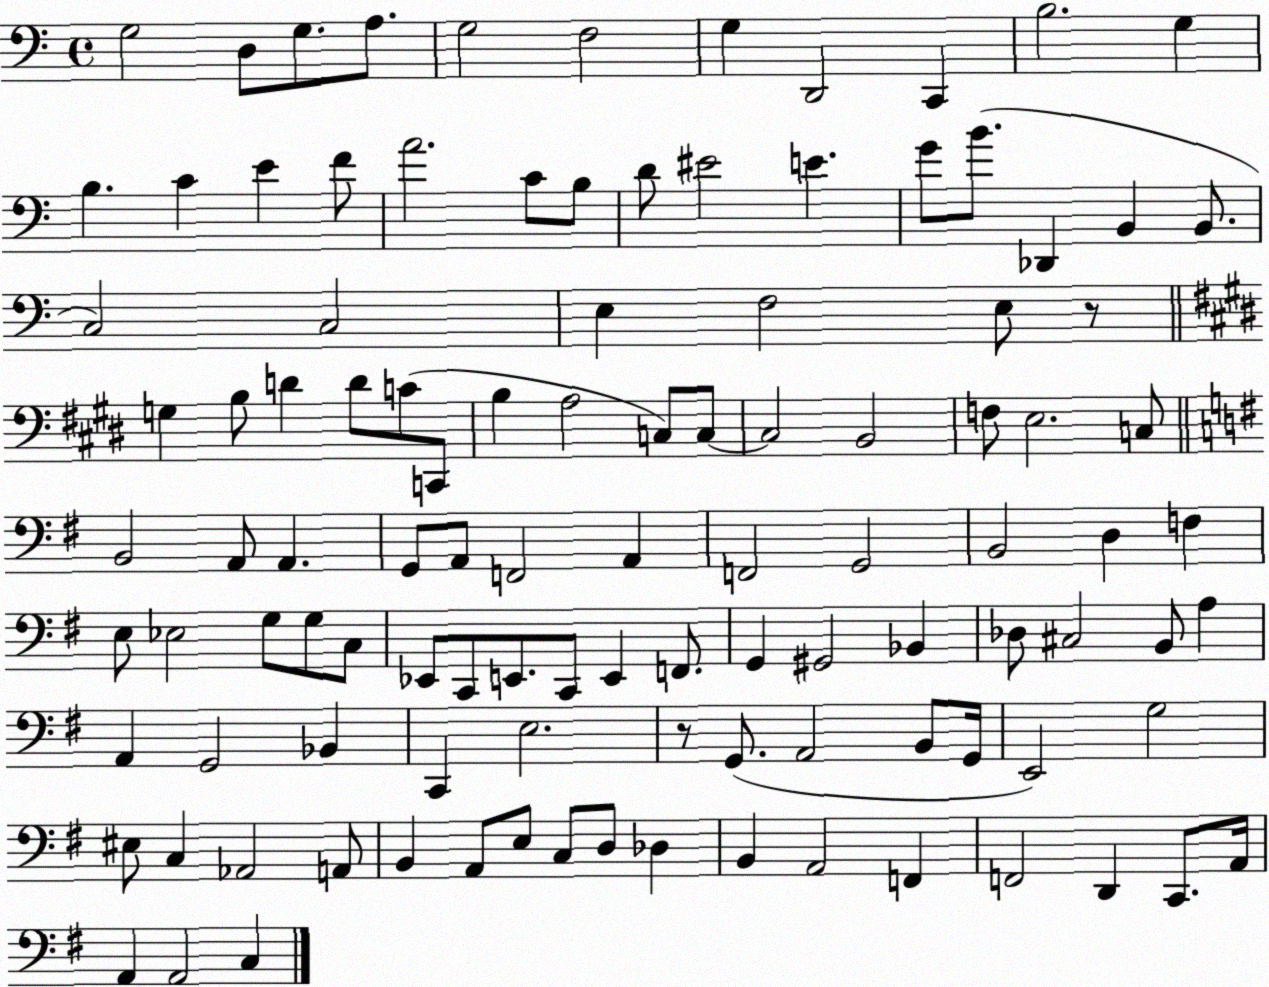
X:1
T:
M:C
L:1/8
K:C clef=bass
G,4 D, G,3/2 A,3/2 | G,4 F,4 | G,2 D,,4 C,,2 | B,6 G,2 |
B,3 C2 E2 F | A6 C B, | D ^E4 =E3 | G (B3/2 _D,,2 B,,2 B,,3/2 |
C,4) C,4 | E,2 F,4 E, z ||
K:E clef=bass
=G,2 B, =D2 =D (=C =C,, | B,2 A,4 =C,) =C,- | =C,4 B,,4 | =F, E,6 =C, ||
K:Em clef=bass
B,,4 A,, A,,3 | G,, A,, =F,,4 A,,2 | =F,,4 G,,4 | B,,4 D,2 =F,2 |
E, _E,4 G, G, C, | _E,, C,, =E,,3/2 C,, =E,,2 =F,,3/2 | G,,2 ^G,,4 _B,,2 | _D, ^C,4 B,, A,2 |
A,,2 G,,4 _B,,2 | C,,2 E,6 | z (G,,3/2 A,,4 B,, G,,/2 | E,,4) G,4 |
^E, C,2 _A,,4 =A,, | B,,2 A,, E, C, D, _D,2 | B,,2 A,,4 =F,,2 | =F,,4 D,,2 C,,3/2 A,,/2 |
A,,2 A,,4 C,2 |]